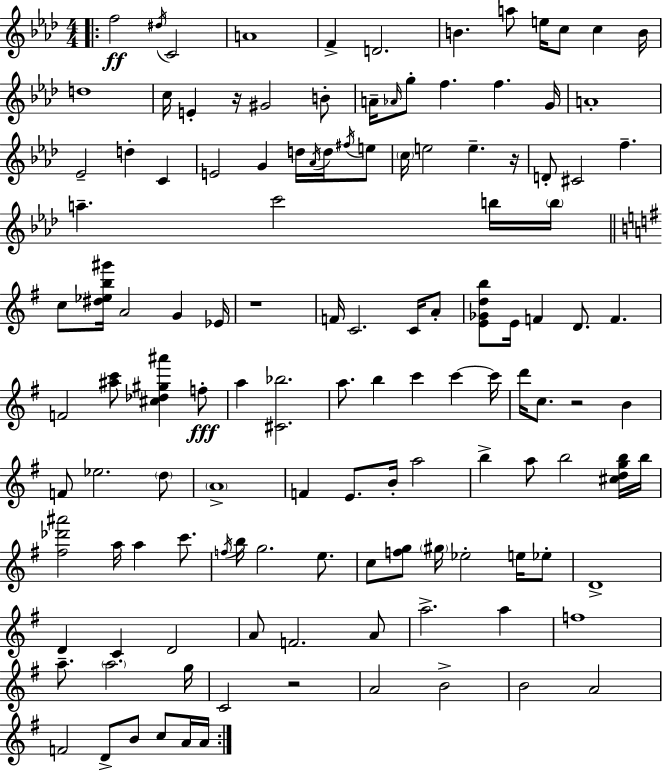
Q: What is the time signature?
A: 4/4